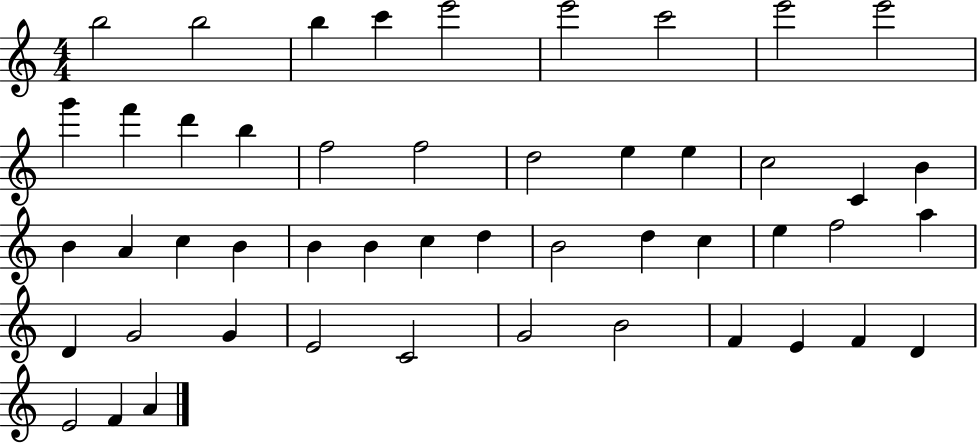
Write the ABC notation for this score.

X:1
T:
M:4/4
L:1/8
K:C
b4 b4 | b2 c'2 e'4 | e'4 c'4 | e'4 e'4 |
g'2 f'2 d'2 b2 | f4 f4 | d4 e2 e2 | c4 C2 B2 |
B2 A2 c2 B2 | B2 B2 c2 d2 | B4 d2 c2 | e2 f4 a2 |
D2 G4 G2 | E4 C4 | G4 B4 | F2 E2 F2 D2 |
E4 F2 A2 |]